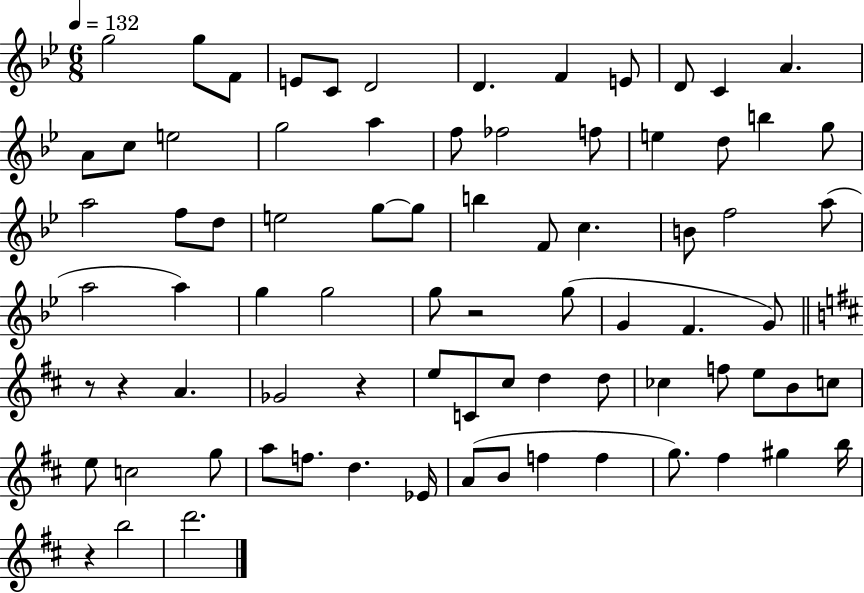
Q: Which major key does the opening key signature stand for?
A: Bb major